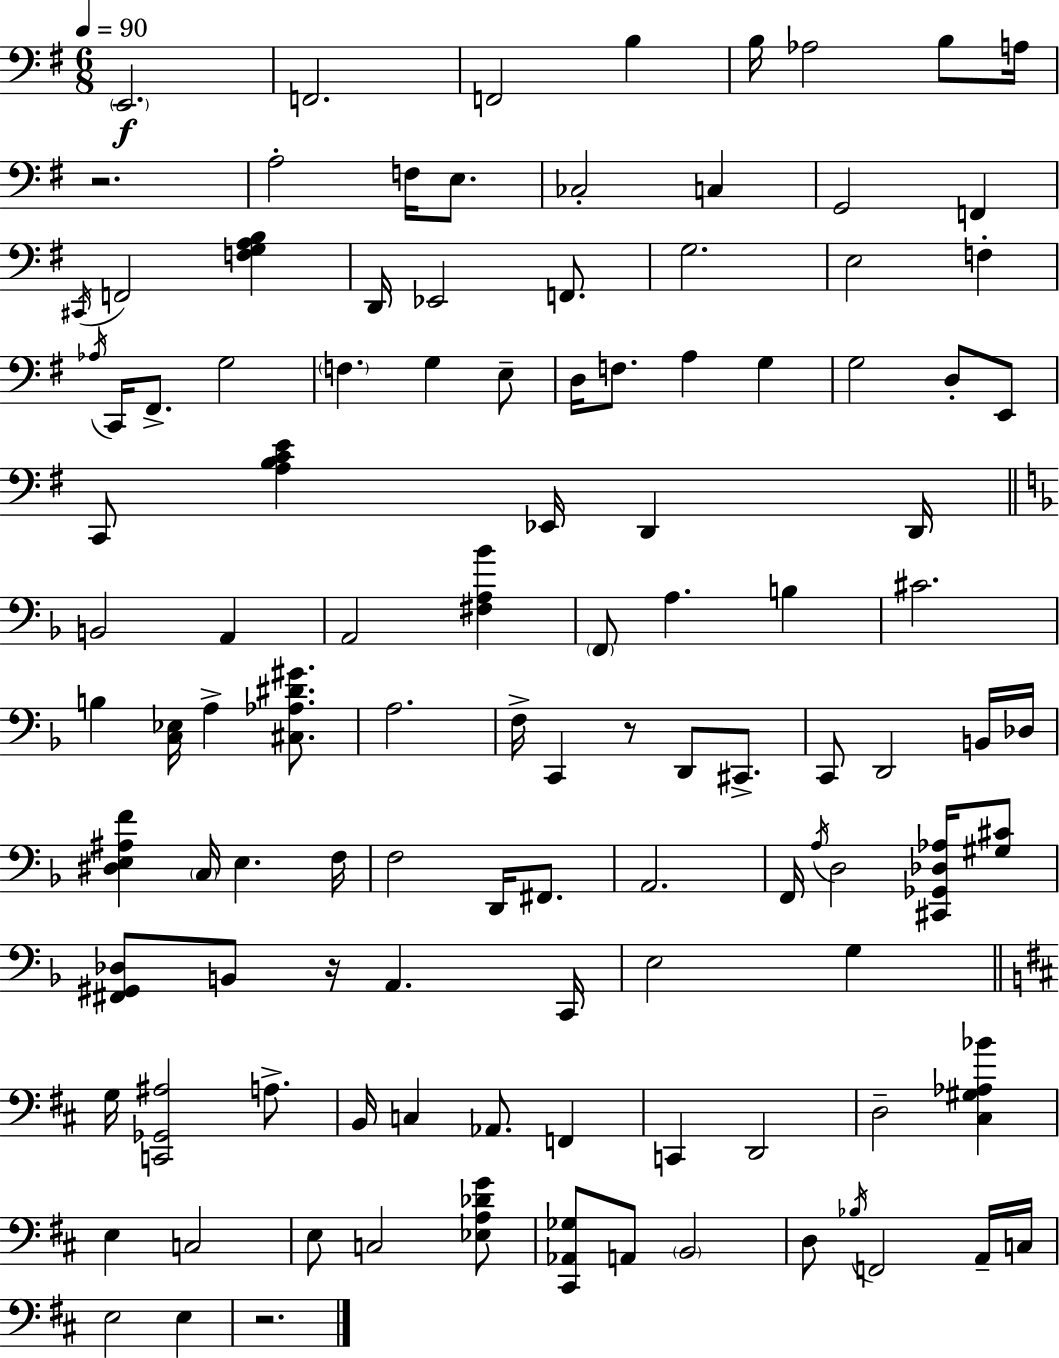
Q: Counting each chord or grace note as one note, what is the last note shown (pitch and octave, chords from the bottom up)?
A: E3